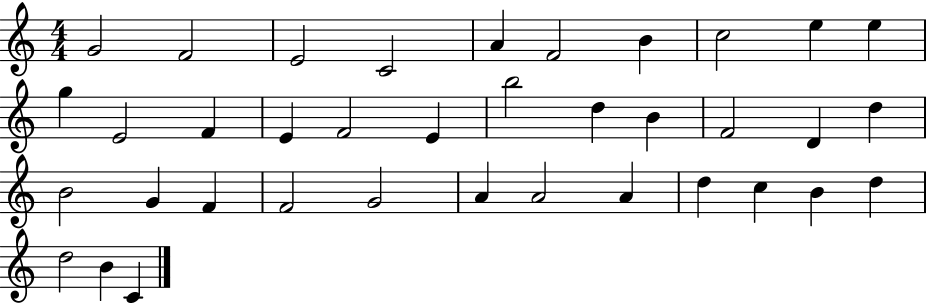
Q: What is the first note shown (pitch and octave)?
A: G4